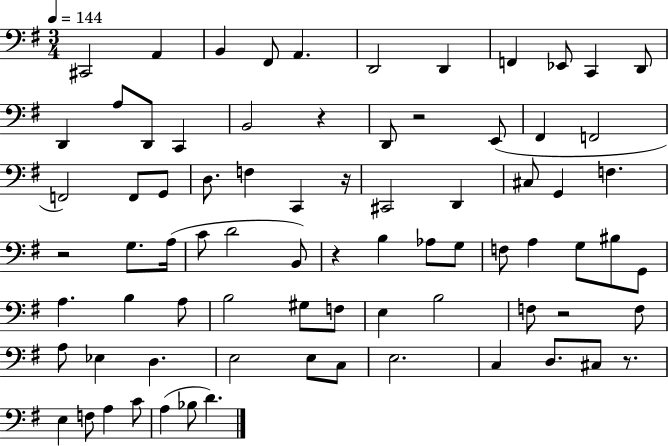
C#2/h A2/q B2/q F#2/e A2/q. D2/h D2/q F2/q Eb2/e C2/q D2/e D2/q A3/e D2/e C2/q B2/h R/q D2/e R/h E2/e F#2/q F2/h F2/h F2/e G2/e D3/e. F3/q C2/q R/s C#2/h D2/q C#3/e G2/q F3/q. R/h G3/e. A3/s C4/e D4/h B2/e R/q B3/q Ab3/e G3/e F3/e A3/q G3/e B#3/e G2/e A3/q. B3/q A3/e B3/h G#3/e F3/e E3/q B3/h F3/e R/h F3/e A3/e Eb3/q D3/q. E3/h E3/e C3/e E3/h. C3/q D3/e. C#3/e R/e. E3/q F3/e A3/q C4/e A3/q Bb3/e D4/q.